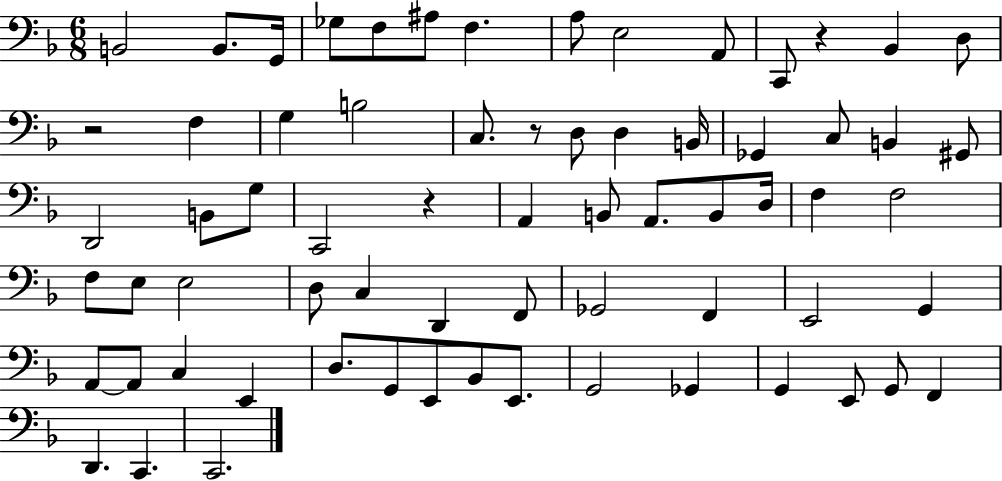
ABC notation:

X:1
T:
M:6/8
L:1/8
K:F clef=bass
=B,,4 =B,,3/2 G,,/2 | _G, F, ^A, F,3 | A, E,4 A,, | C,, z2 B,,2 D, |
z4 F,2 | G,2 =B,4 | C,3/2 z D, D,2 =B,,/2 | _G,,2 C, =B,,2 ^G,, |
D,,4 =B,, G, | C,,4 z2 | A,,2 =B,, A,,3/2 =B,, D,/2 | F,2 F,4 |
F, E, E,4 | D, C,2 D,,2 F,, | _G,,4 F,,2 | E,,4 G,,2 |
A,,- A,, C,2 E,,2 | D,3/2 G,, E,, B,, E,,3/2 | G,,4 _G,,2 | G,,2 E,, G,, F,,2 |
D,,3 C,,3 | C,,6 |]